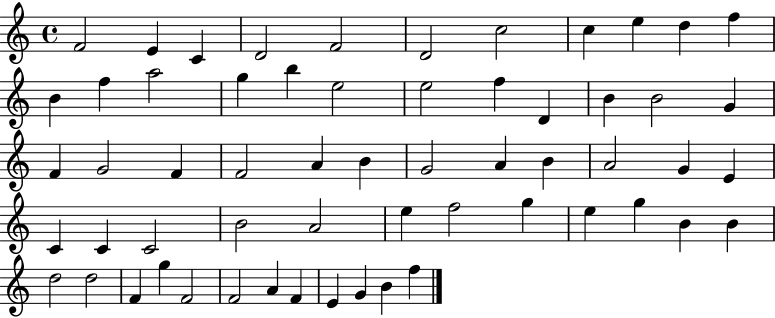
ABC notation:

X:1
T:
M:C
L:1/8
K:C
F4 E2 C2 | D4 F4 | D4 c4 | c2 e2 d2 f2 |
B2 f2 a4 | g2 b2 e4 | e4 f2 D2 | B2 B4 G2 |
F2 G4 F2 | F4 A2 B2 | G4 A2 B2 | A4 G2 E2 |
C2 C2 C4 | B4 A4 | e2 f4 g2 | e2 g2 B2 B2 |
d4 d4 | F2 g2 F4 | F4 A2 F2 | E2 G2 B2 f2 |]